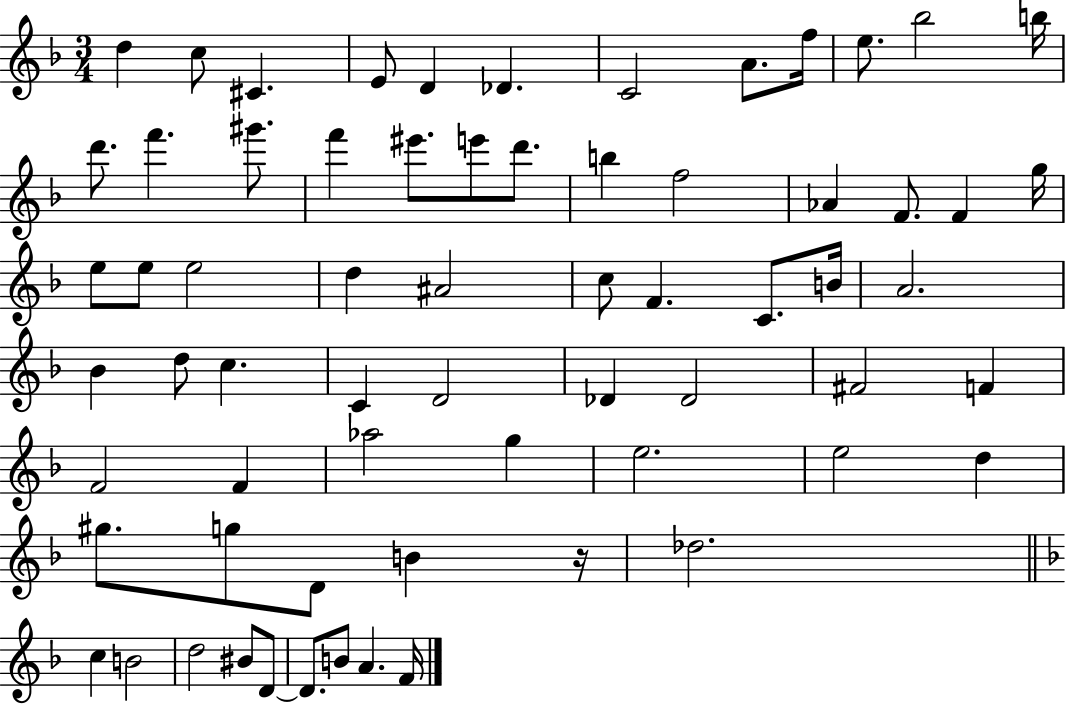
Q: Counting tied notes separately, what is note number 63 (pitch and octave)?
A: B4